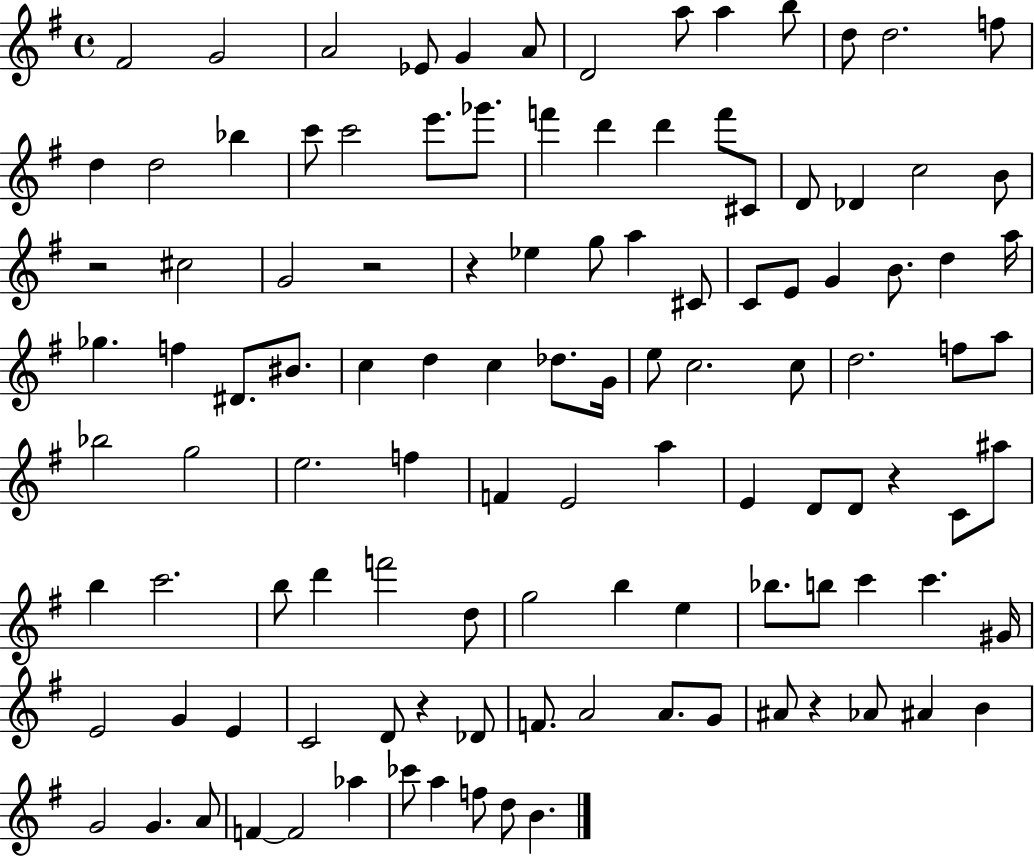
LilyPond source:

{
  \clef treble
  \time 4/4
  \defaultTimeSignature
  \key g \major
  fis'2 g'2 | a'2 ees'8 g'4 a'8 | d'2 a''8 a''4 b''8 | d''8 d''2. f''8 | \break d''4 d''2 bes''4 | c'''8 c'''2 e'''8. ges'''8. | f'''4 d'''4 d'''4 f'''8 cis'8 | d'8 des'4 c''2 b'8 | \break r2 cis''2 | g'2 r2 | r4 ees''4 g''8 a''4 cis'8 | c'8 e'8 g'4 b'8. d''4 a''16 | \break ges''4. f''4 dis'8. bis'8. | c''4 d''4 c''4 des''8. g'16 | e''8 c''2. c''8 | d''2. f''8 a''8 | \break bes''2 g''2 | e''2. f''4 | f'4 e'2 a''4 | e'4 d'8 d'8 r4 c'8 ais''8 | \break b''4 c'''2. | b''8 d'''4 f'''2 d''8 | g''2 b''4 e''4 | bes''8. b''8 c'''4 c'''4. gis'16 | \break e'2 g'4 e'4 | c'2 d'8 r4 des'8 | f'8. a'2 a'8. g'8 | ais'8 r4 aes'8 ais'4 b'4 | \break g'2 g'4. a'8 | f'4~ f'2 aes''4 | ces'''8 a''4 f''8 d''8 b'4. | \bar "|."
}